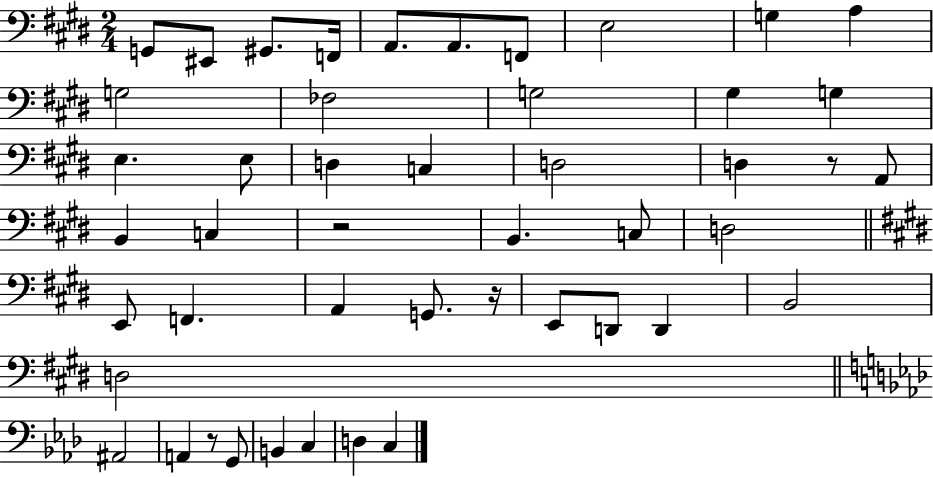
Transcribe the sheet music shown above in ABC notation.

X:1
T:
M:2/4
L:1/8
K:E clef=bass
=G,, ^E,, ^G,,3/2 =F,,/2 | A,,3/2 A,,3/2 =F,, | E,4 | =G,2 A,2 |
=G,4 | _F,4 | =G,4 | G,2 =G,2 |
E,3 E, | =D,2 =C,2 | =D,4 | =D,2 z A,, |
B,,2 =C,2 | z4 | B,,3 =C, | =D,4 ||
K:E clef=bass
E,, =F,,3 | A,,2 =G,,3/2 z/2 | E,, =D,, =D,,2 | B,,4 |
=D,4 ||
K:Ab clef=bass
^A,,4 | =A,,2 z G,, | =B,,2 C,2 | =D,2 C,2 |]